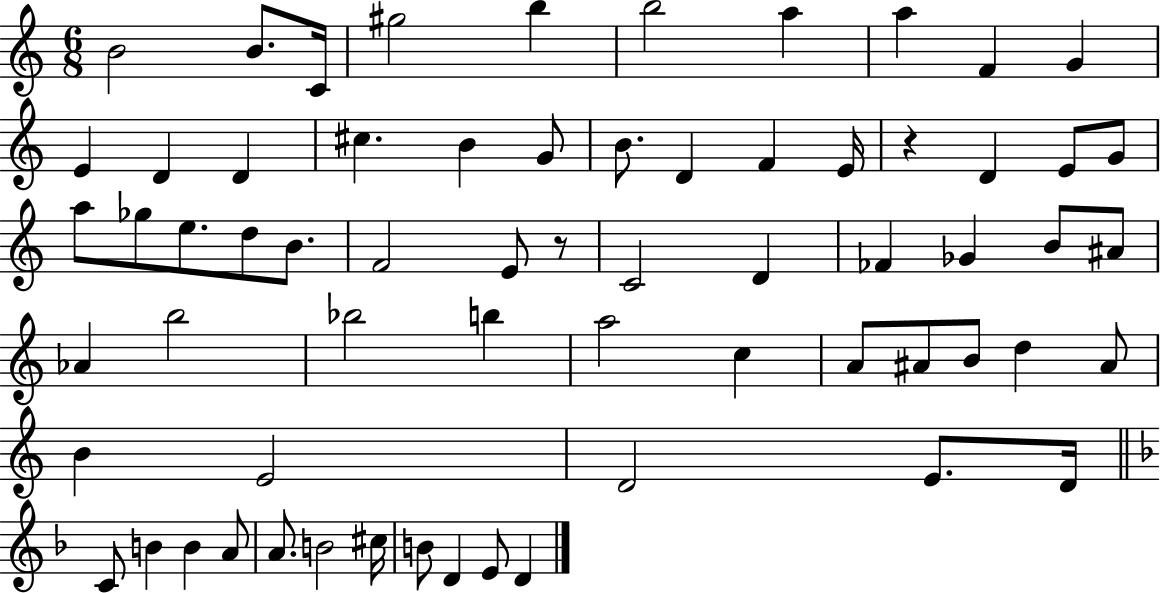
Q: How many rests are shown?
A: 2